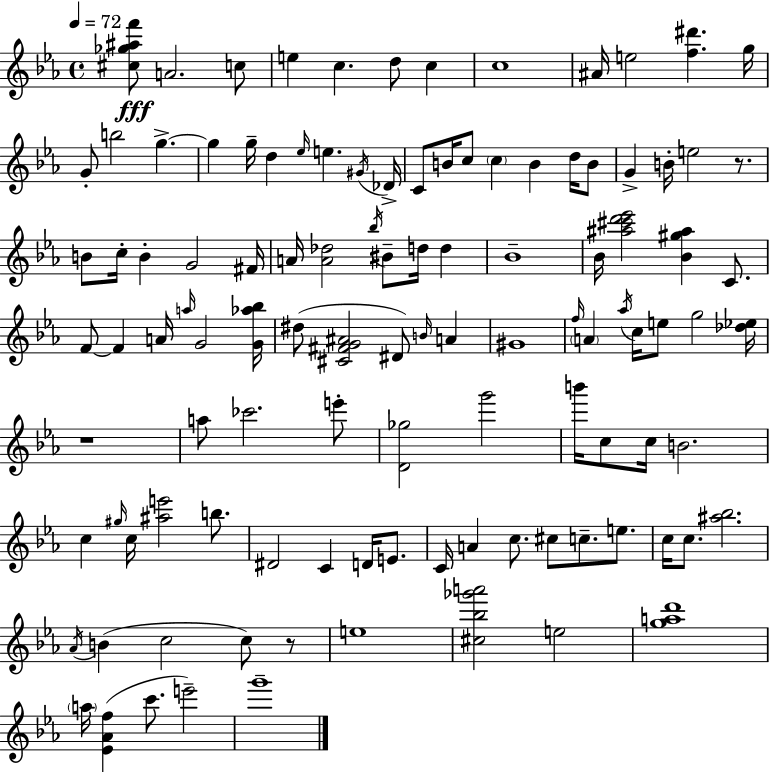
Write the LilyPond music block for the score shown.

{
  \clef treble
  \time 4/4
  \defaultTimeSignature
  \key ees \major
  \tempo 4 = 72
  <cis'' ges'' ais'' f'''>8\fff a'2. c''8 | e''4 c''4. d''8 c''4 | c''1 | ais'16 e''2 <f'' dis'''>4. g''16 | \break g'8-. b''2 g''4.->~ | g''4 g''16-- d''4 \grace { ees''16 } e''4. \acciaccatura { gis'16 } des'16-> | c'8 b'16 c''8 \parenthesize c''4 b'4 d''16 b'8 | g'4-> b'16-. e''2 r8. | \break b'8 c''16-. b'4-. g'2 fis'16 | a'16 <a' des''>2 \acciaccatura { bes''16 } bis'8-- d''16 d''4 | bes'1-- | bes'16 <ais'' cis''' d''' ees'''>2 <bes' gis'' ais''>4 c'8. | \break f'8~ f'4 a'16 \grace { a''16 } g'2 <g' aes'' bes''>16 | dis''8( <cis' fis' g' ais'>2 dis'8) \grace { b'16 } a'4 | gis'1 | \grace { f''16 } \parenthesize a'4 \acciaccatura { aes''16 } c''16 e''8 g''2 <des'' ees''>16 | \break r1 | a''8 ces'''2. e'''8-. | <d' ges''>2 g'''2 | b'''16 c''8 c''16 b'2. | \break c''4 \grace { gis''16 } c''16 <ais'' e'''>2 b''8. | dis'2 c'4 d'16 e'8. | c'16 a'4 c''8. cis''8 c''8.-- e''8. | c''16 c''8. <ais'' bes''>2. | \break \acciaccatura { aes'16 }( b'4 c''2 c''8) r8 | e''1 | <cis'' bes'' ges''' a'''>2 e''2 | <g'' a'' d'''>1 | \break \parenthesize a''16 <ees' aes' f''>4( c'''8. e'''2--) | g'''1-- | \bar "|."
}